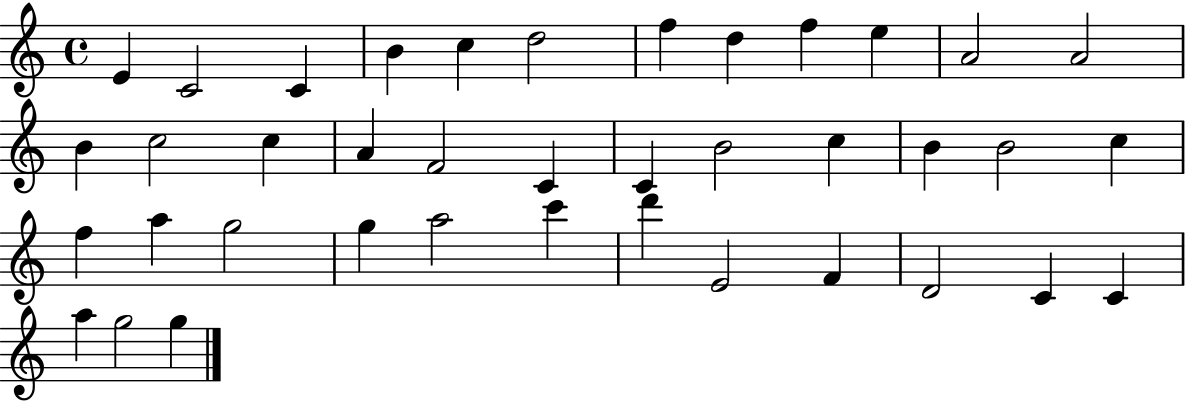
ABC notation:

X:1
T:
M:C
L:1/8
K:C
E2 C4 C2 | B2 c2 d4 | f2 d2 f2 e2 | A4 A4 |
B2 c4 c2 | A2 F4 C2 | C2 B4 c2 | B2 B4 c2 |
f2 a2 g4 | g2 a4 c'2 | d'2 E4 F2 | D4 C2 C2 |
a2 g4 g2 |]